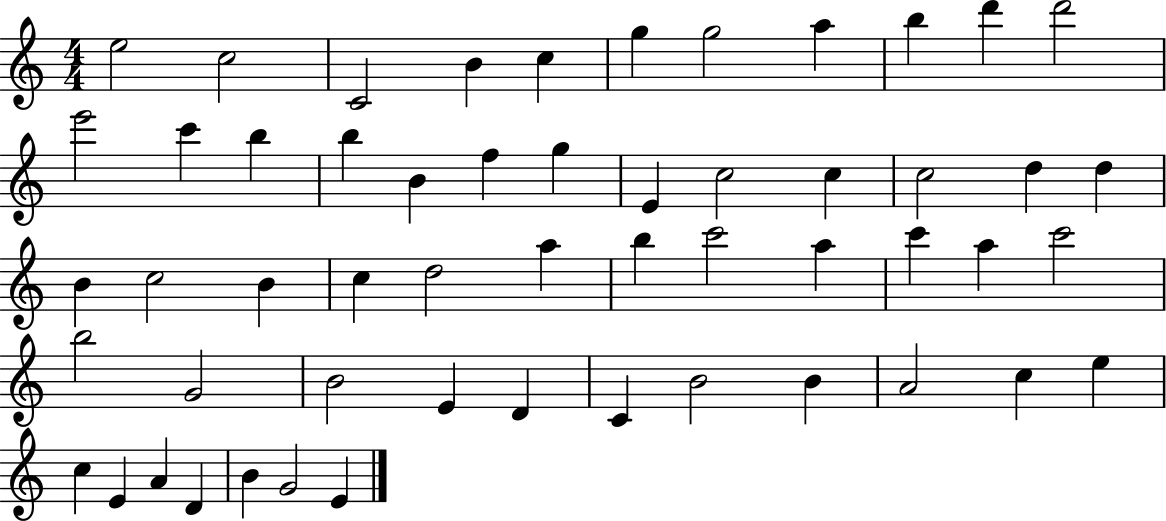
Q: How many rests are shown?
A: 0